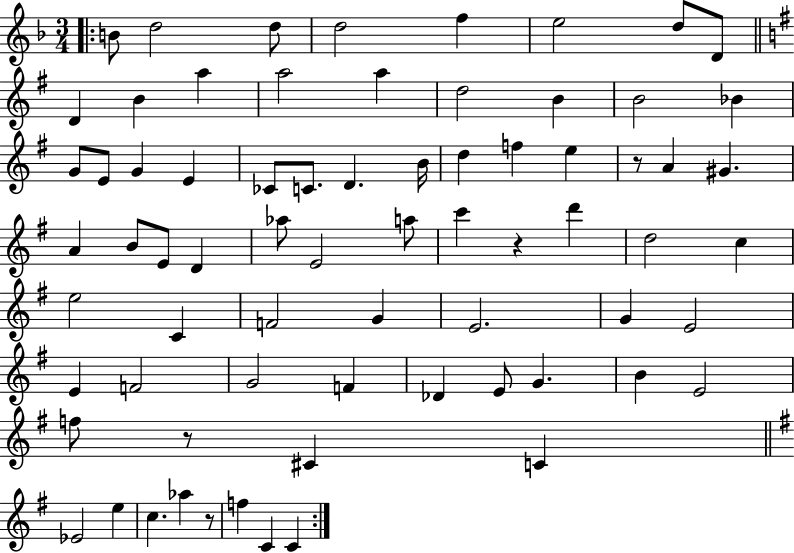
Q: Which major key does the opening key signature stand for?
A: F major